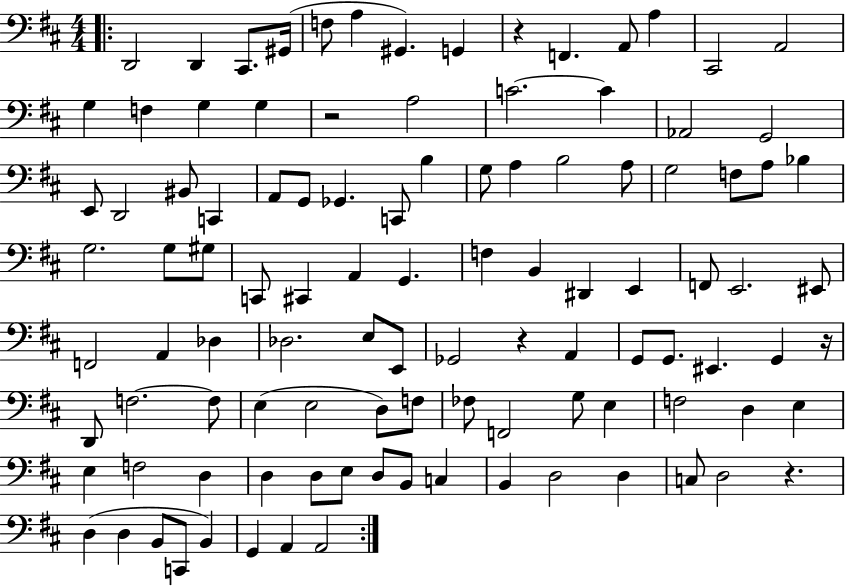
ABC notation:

X:1
T:
M:4/4
L:1/8
K:D clef=bass
|: D,,4 D,,2 C,,3/2 (^G,,/2 | =F, A,2 ^G,,3) =G,,2 | z2 =F,,3 A,, A,2 | C,,4 A,,4 |
G,2 =F,2 G,2 G,2 | z4 A,4 | =C6- =C2 | _A,,4 G,,4 |
E,, D,,4 ^B,, =C,,2 | A,, G,, _G,,3 =C,, B,2 | G, A,2 B,4 A, | G,4 =F, A, _B,2 |
G,6 G, ^G, | =C,, ^C,,2 A,,2 G,,3 | =F,2 B,,2 ^D,,2 E,,2 | =F,, E,,6 ^E,, |
=F,,4 A,,2 _D,2 | _D,6 E, E,, | _G,,4 z2 A,,2 | G,, G,,3/2 ^E,,3 G,,2 z/2 |
D,, =F,6- =F, | (E,2 E,4 D,) =F, | _F, =F,,4 G, E,2 | =F,4 D,2 E,2 |
E,2 =F,4 D,2 | D,2 D, E, D, B,, =C,2 | B,,2 D,4 D,2 | =C, D,4 z3 |
(D,2 D,2 B,, =C,, B,,2) | G,,2 A,,2 A,,4 :|